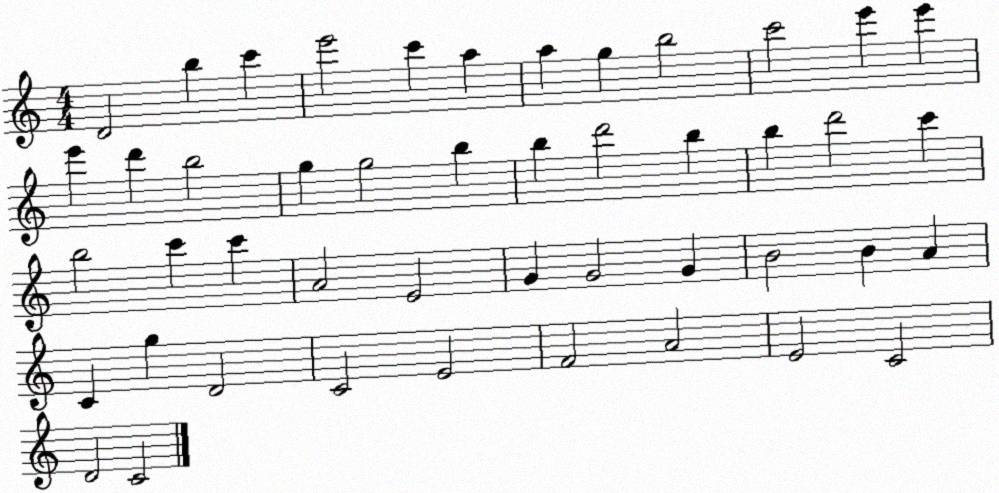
X:1
T:
M:4/4
L:1/8
K:C
D4 b2 c'2 | e'4 c'2 a2 | a2 g2 b4 | c'4 e'2 e'2 |
e'2 d'2 b4 | g2 g4 b2 | b2 d'4 b2 | b2 d'4 c'2 |
b4 c'2 c'2 | A4 E4 | G2 G4 G2 | B4 B2 A2 |
C2 g2 D4 | C4 E4 | F4 A4 | E4 C4 |
D4 C4 |]